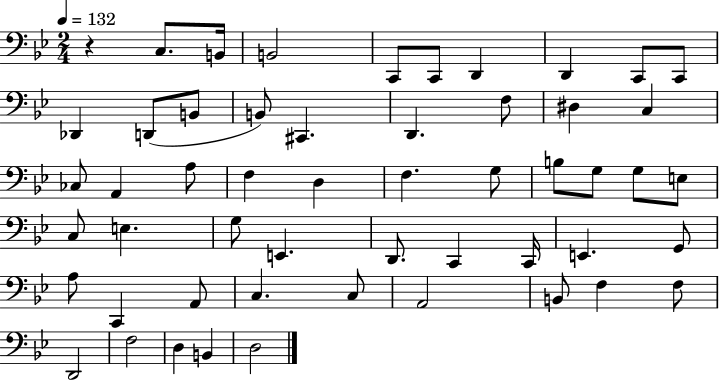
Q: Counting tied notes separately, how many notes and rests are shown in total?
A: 53